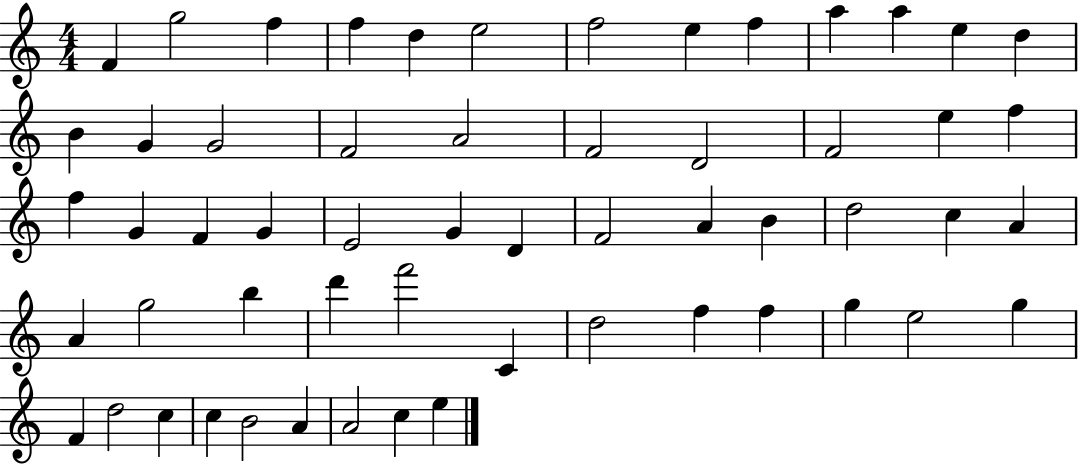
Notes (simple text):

F4/q G5/h F5/q F5/q D5/q E5/h F5/h E5/q F5/q A5/q A5/q E5/q D5/q B4/q G4/q G4/h F4/h A4/h F4/h D4/h F4/h E5/q F5/q F5/q G4/q F4/q G4/q E4/h G4/q D4/q F4/h A4/q B4/q D5/h C5/q A4/q A4/q G5/h B5/q D6/q F6/h C4/q D5/h F5/q F5/q G5/q E5/h G5/q F4/q D5/h C5/q C5/q B4/h A4/q A4/h C5/q E5/q